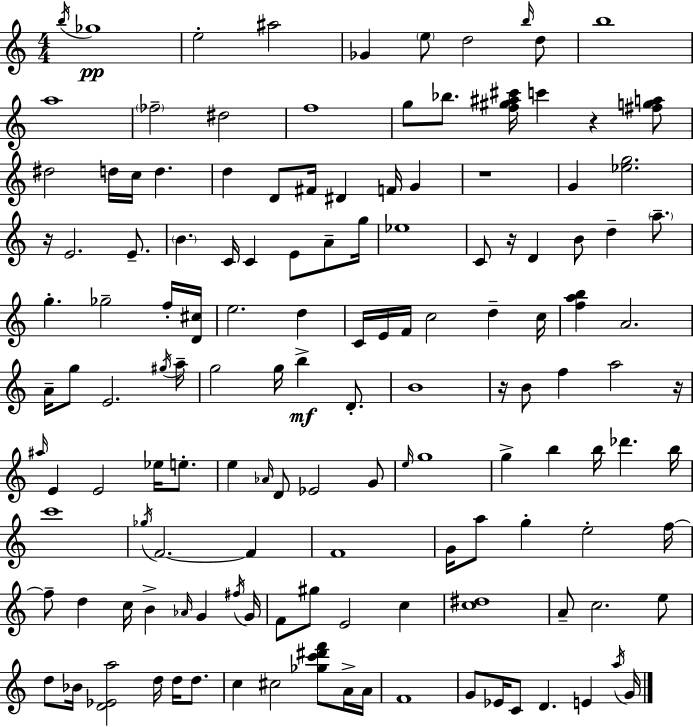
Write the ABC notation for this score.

X:1
T:
M:4/4
L:1/8
K:Am
{/b/2} !pp!_g8 | .e4 ^a4 | _G2 e d4 {b/2} d | b8 |
a8 | !tenuto!_f4 ^d4 | f8 | g _b3/2 [f^g^a^c']/2 =c'2 z2 [^f=g=a] |
^d4 =d/2 c/2 =d3 | d2 D ^F/2 ^D2 =F/2 G2 | z8 | G2 [_eg]6 |
z/2 E6 !tenuto!E3/2 | B3 C/2 C2 E !tenuto!A g/2 | _e8 | C z/2 D2 B !tenuto!d2 !tenuto!a3/2 |
.g3 !tenuto!_g4 .f/2 [D^c]/2 | e6 d2 | C/2 E/2 F/2 c4 !tenuto!d2 c/2 | [fab]2 A6 |
!tenuto!A/2 g E6 {/^g/2} !tenuto!a/2 | g4 g/2 !mf!!accent!b2 .D3/2 | B8 | z/2 B f2 a4 z/2 |
{^a/2} E2 E4 _e/2 .=e3/2 | e2 {_A/2} D _E4 G | {e/2} g8 | !accent!g2 b2 b/2 _d'3 b/2 |
c'8 | {/_g/2} F6- F2 | F8 | G/2 a .g2 .e4 f/2- |
!tenuto!f d2 c/2 !accent!B2 {_A/2} G2 {/^f/2} G/2 | F ^g E4 c2 | [c^d]8 | !tenuto!A c6 e |
d _B/2 [D_Ea]4 d/2 d/2 d3/2 | c2 ^c4 [_g=c'^d'f'] !accent!A/2 A/2 | F8 | G _E/2 C D3 =E2 {/a/2} G/2 |]